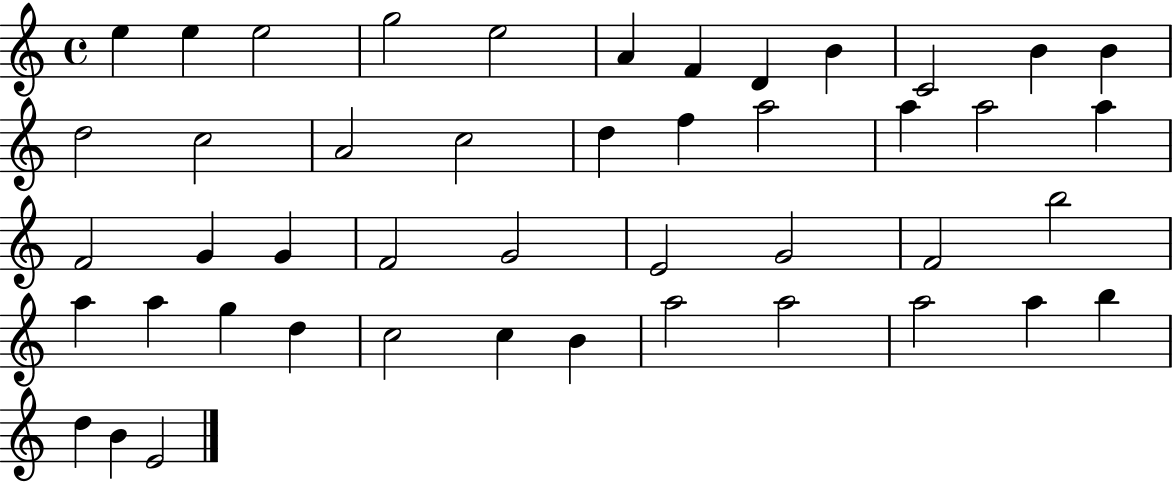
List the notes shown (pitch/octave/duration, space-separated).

E5/q E5/q E5/h G5/h E5/h A4/q F4/q D4/q B4/q C4/h B4/q B4/q D5/h C5/h A4/h C5/h D5/q F5/q A5/h A5/q A5/h A5/q F4/h G4/q G4/q F4/h G4/h E4/h G4/h F4/h B5/h A5/q A5/q G5/q D5/q C5/h C5/q B4/q A5/h A5/h A5/h A5/q B5/q D5/q B4/q E4/h